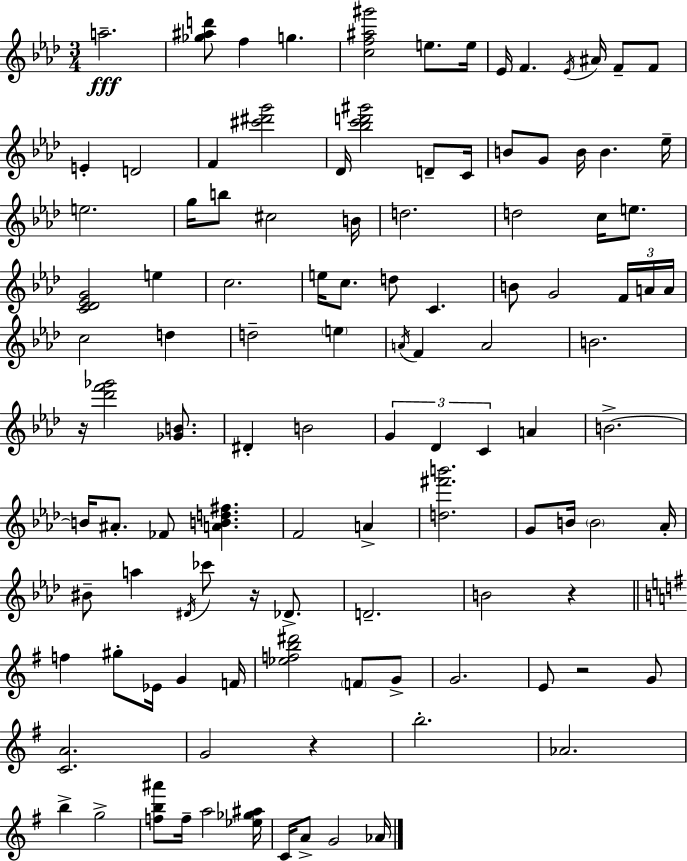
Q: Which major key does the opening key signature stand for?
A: Ab major